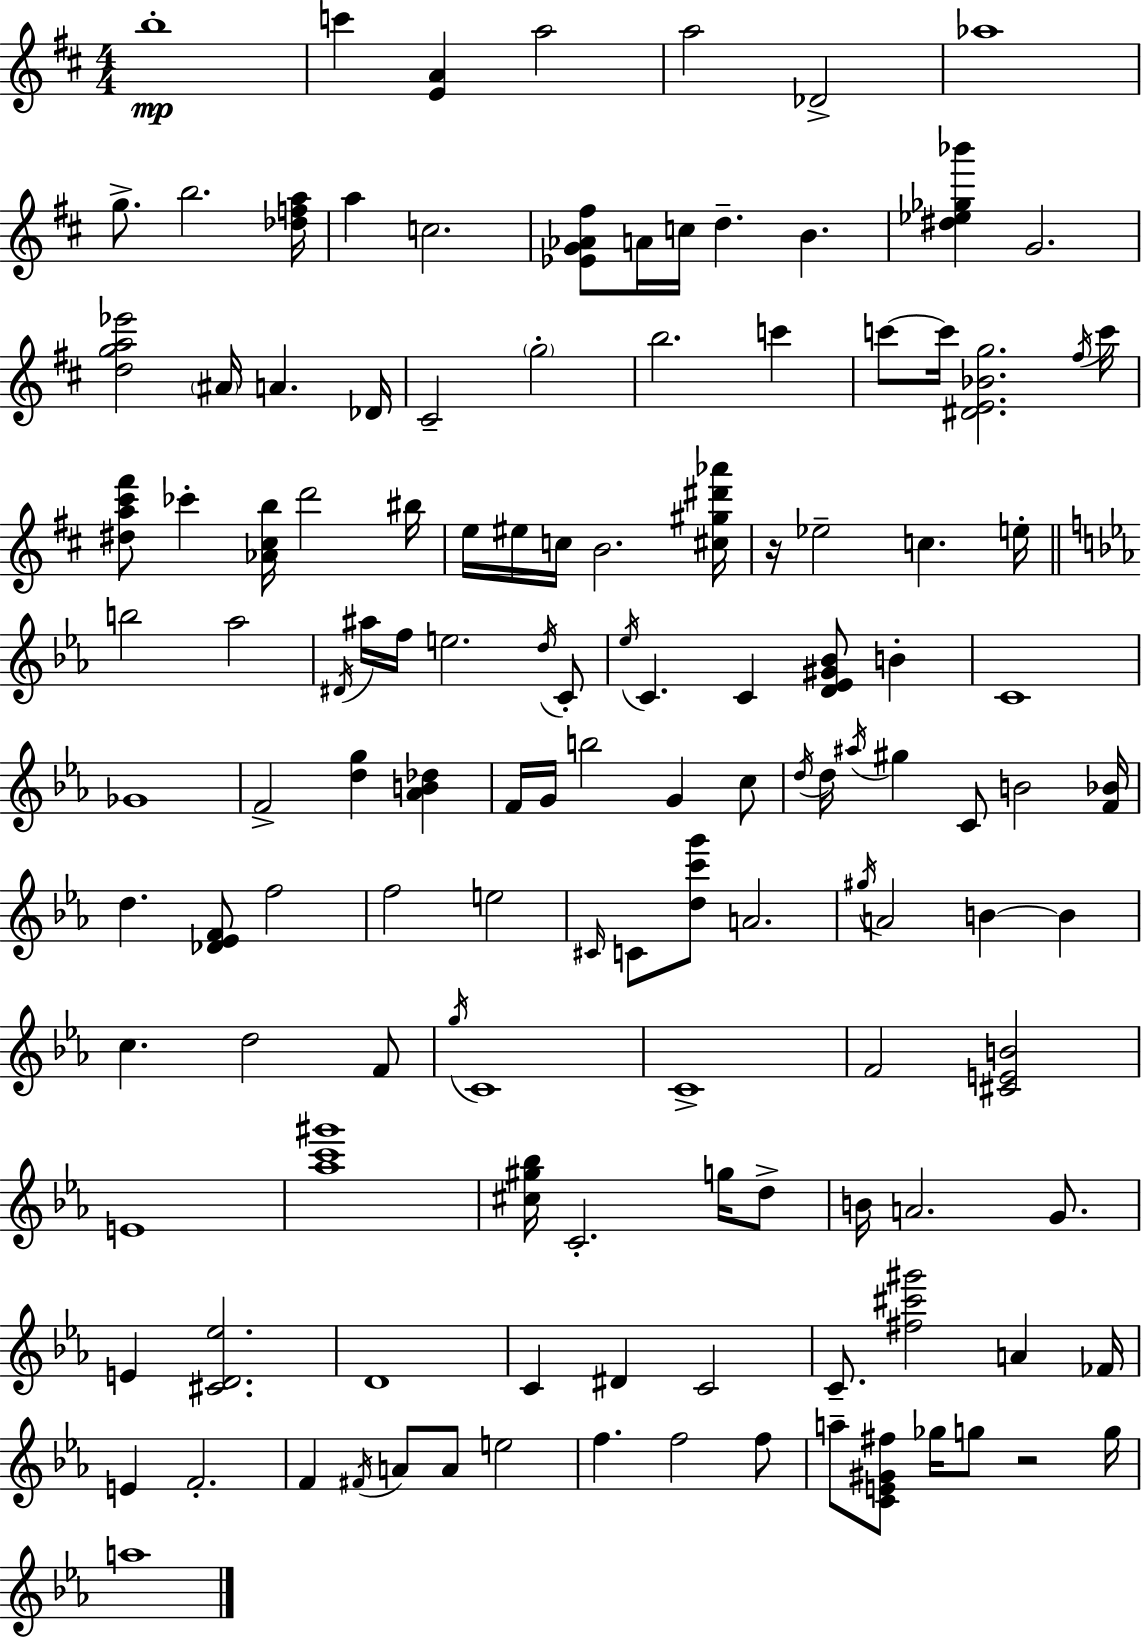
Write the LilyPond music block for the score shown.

{
  \clef treble
  \numericTimeSignature
  \time 4/4
  \key d \major
  b''1-.\mp | c'''4 <e' a'>4 a''2 | a''2 des'2-> | aes''1 | \break g''8.-> b''2. <des'' f'' a''>16 | a''4 c''2. | <ees' g' aes' fis''>8 a'16 c''16 d''4.-- b'4. | <dis'' ees'' ges'' bes'''>4 g'2. | \break <d'' g'' a'' ees'''>2 \parenthesize ais'16 a'4. des'16 | cis'2-- \parenthesize g''2-. | b''2. c'''4 | c'''8~ c'''16 <dis' e' bes' g''>2. \acciaccatura { fis''16 } c'''16 | \break <dis'' a'' cis''' fis'''>8 ces'''4-. <aes' cis'' b''>16 d'''2 bis''16 | e''16 eis''16 c''16 b'2. <cis'' gis'' dis''' aes'''>16 | r16 ees''2-- c''4. e''16-. | \bar "||" \break \key c \minor b''2 aes''2 | \acciaccatura { dis'16 } ais''16 f''16 e''2. \acciaccatura { d''16 } c'8-. | \acciaccatura { ees''16 } c'4. c'4 <d' ees' gis' bes'>8 b'4-. | c'1 | \break ges'1 | f'2-> <d'' g''>4 <aes' b' des''>4 | f'16 g'16 b''2 g'4 c''8 | \acciaccatura { d''16 } d''16 \acciaccatura { ais''16 } gis''4 c'8 b'2 <f' bes'>16 | \break d''4. <des' ees' f'>8 f''2 | f''2 e''2 | \grace { cis'16 } c'8 <d'' c''' g'''>8 a'2. | \acciaccatura { gis''16 } a'2 b'4~ b'4 | \break c''4. d''2 f'8 | \acciaccatura { g''16 } c'1 | c'1-> | f'2 <cis' e' b'>2 | \break e'1 | <aes'' c''' gis'''>1 | <cis'' gis'' bes''>16 c'2.-. g''16 d''8-> | b'16 a'2. g'8. | \break e'4 <cis' d' ees''>2. | d'1 | c'4 dis'4 c'2 | c'8.-- <fis'' cis''' gis'''>2 a'4 fes'16 | \break e'4 f'2.-. | f'4 \acciaccatura { fis'16 } a'8 a'8 e''2 | f''4. f''2 f''8 | a''8-- <c' e' gis' fis''>8 ges''16 g''8 r2 g''16 | \break a''1 | \bar "|."
}